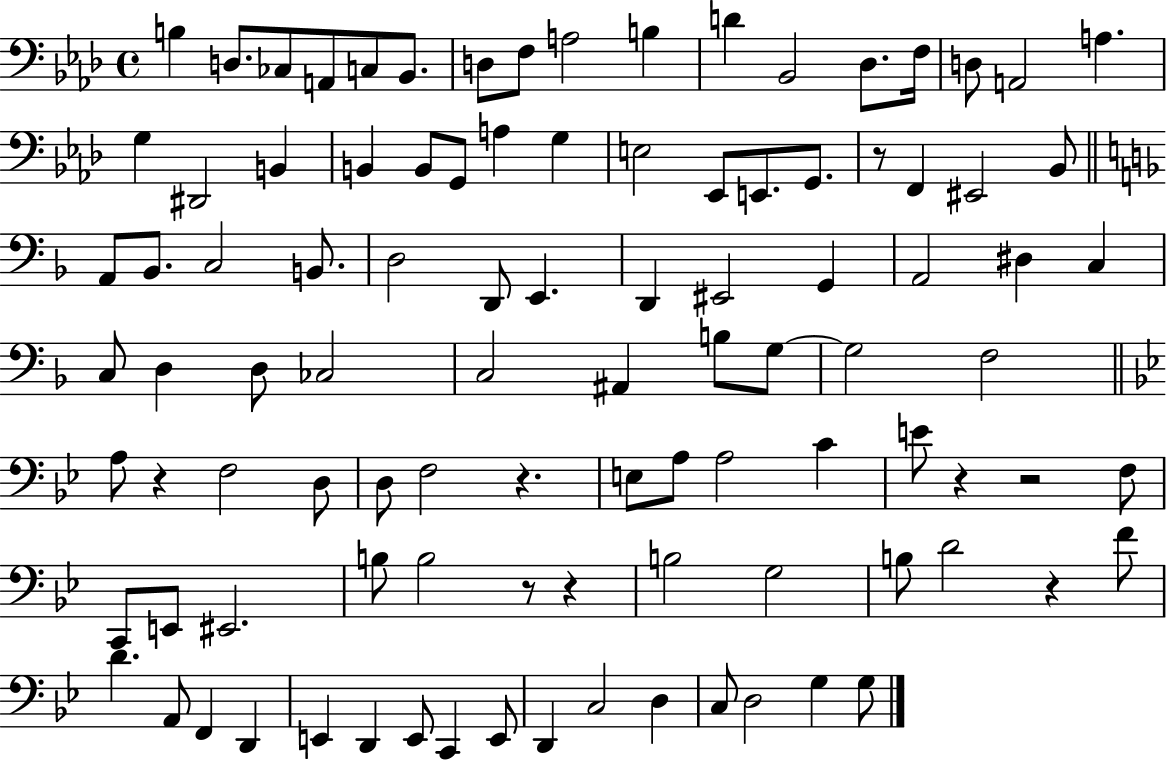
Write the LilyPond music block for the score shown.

{
  \clef bass
  \time 4/4
  \defaultTimeSignature
  \key aes \major
  b4 d8. ces8 a,8 c8 bes,8. | d8 f8 a2 b4 | d'4 bes,2 des8. f16 | d8 a,2 a4. | \break g4 dis,2 b,4 | b,4 b,8 g,8 a4 g4 | e2 ees,8 e,8. g,8. | r8 f,4 eis,2 bes,8 | \break \bar "||" \break \key f \major a,8 bes,8. c2 b,8. | d2 d,8 e,4. | d,4 eis,2 g,4 | a,2 dis4 c4 | \break c8 d4 d8 ces2 | c2 ais,4 b8 g8~ | g2 f2 | \bar "||" \break \key bes \major a8 r4 f2 d8 | d8 f2 r4. | e8 a8 a2 c'4 | e'8 r4 r2 f8 | \break c,8 e,8 eis,2. | b8 b2 r8 r4 | b2 g2 | b8 d'2 r4 f'8 | \break d'4. a,8 f,4 d,4 | e,4 d,4 e,8 c,4 e,8 | d,4 c2 d4 | c8 d2 g4 g8 | \break \bar "|."
}